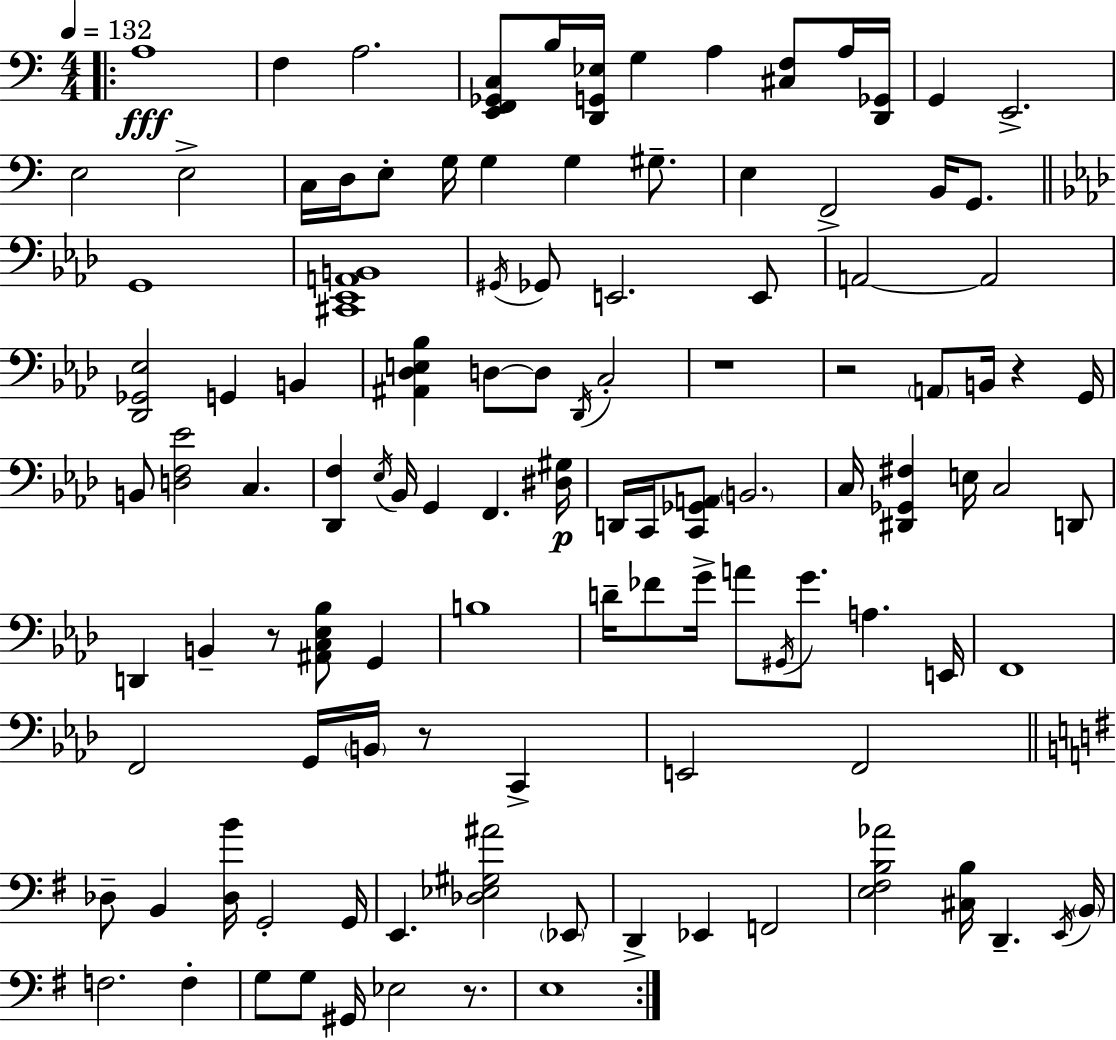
A3/w F3/q A3/h. [E2,F2,Gb2,C3]/e B3/s [D2,G2,Eb3]/s G3/q A3/q [C#3,F3]/e A3/s [D2,Gb2]/s G2/q E2/h. E3/h E3/h C3/s D3/s E3/e G3/s G3/q G3/q G#3/e. E3/q F2/h B2/s G2/e. G2/w [C#2,Eb2,A2,B2]/w {G#2/s} Gb2/e E2/h. E2/e A2/h A2/h [Db2,Gb2,Eb3]/h G2/q B2/q [A#2,Db3,E3,Bb3]/q D3/e D3/e {Db2/s} C3/h R/w R/h A2/e B2/s R/q G2/s B2/e [D3,F3,Eb4]/h C3/q. [Db2,F3]/q {Eb3/s} Bb2/s G2/q F2/q. [D#3,G#3]/s D2/s C2/s [C2,Gb2,A2]/e B2/h. C3/s [D#2,Gb2,F#3]/q E3/s C3/h D2/e D2/q B2/q R/e [A#2,C3,Eb3,Bb3]/e G2/q B3/w D4/s Fb4/e G4/s A4/e {G#2/s} G4/e. A3/q. E2/s F2/w F2/h G2/s B2/s R/e C2/q E2/h F2/h Db3/e B2/q [Db3,B4]/s G2/h G2/s E2/q. [Db3,Eb3,G#3,A#4]/h Eb2/e D2/q Eb2/q F2/h [E3,F#3,B3,Ab4]/h [C#3,B3]/s D2/q. {E2/s} B2/s F3/h. F3/q G3/e G3/e G#2/s Eb3/h R/e. E3/w